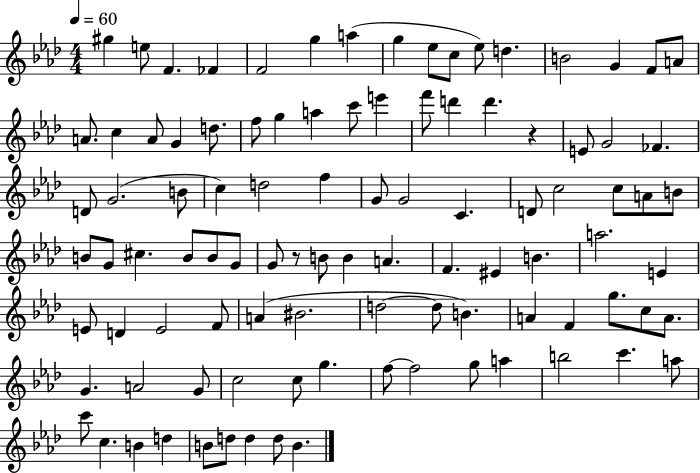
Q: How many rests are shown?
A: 2